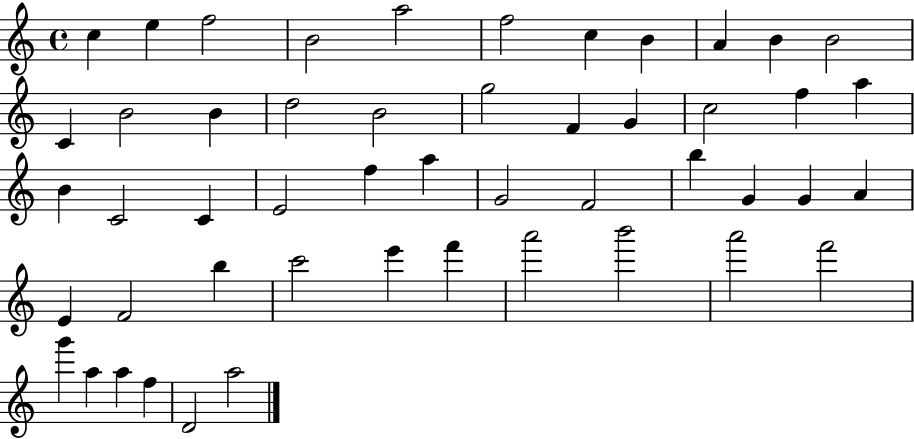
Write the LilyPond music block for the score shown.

{
  \clef treble
  \time 4/4
  \defaultTimeSignature
  \key c \major
  c''4 e''4 f''2 | b'2 a''2 | f''2 c''4 b'4 | a'4 b'4 b'2 | \break c'4 b'2 b'4 | d''2 b'2 | g''2 f'4 g'4 | c''2 f''4 a''4 | \break b'4 c'2 c'4 | e'2 f''4 a''4 | g'2 f'2 | b''4 g'4 g'4 a'4 | \break e'4 f'2 b''4 | c'''2 e'''4 f'''4 | a'''2 b'''2 | a'''2 f'''2 | \break g'''4 a''4 a''4 f''4 | d'2 a''2 | \bar "|."
}